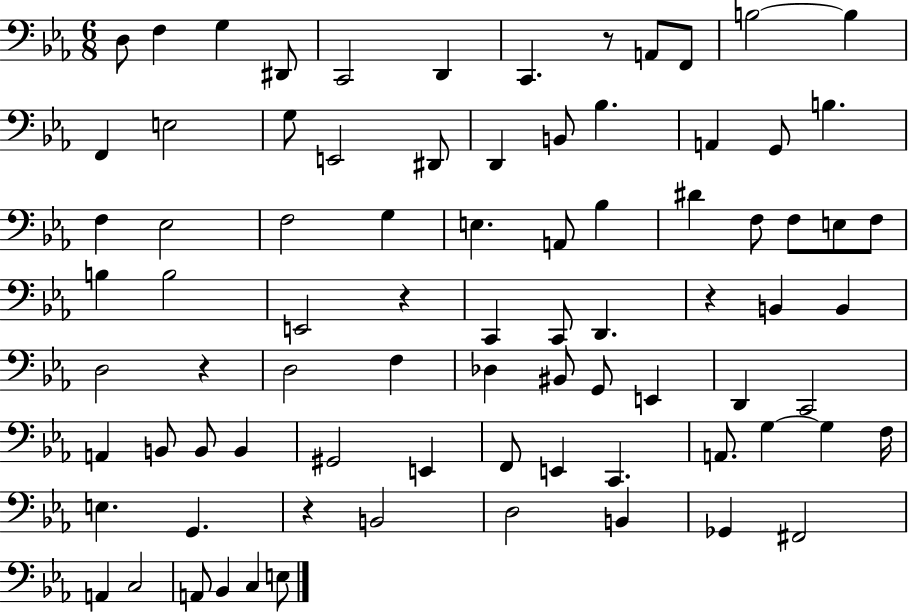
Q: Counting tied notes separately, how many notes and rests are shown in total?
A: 82